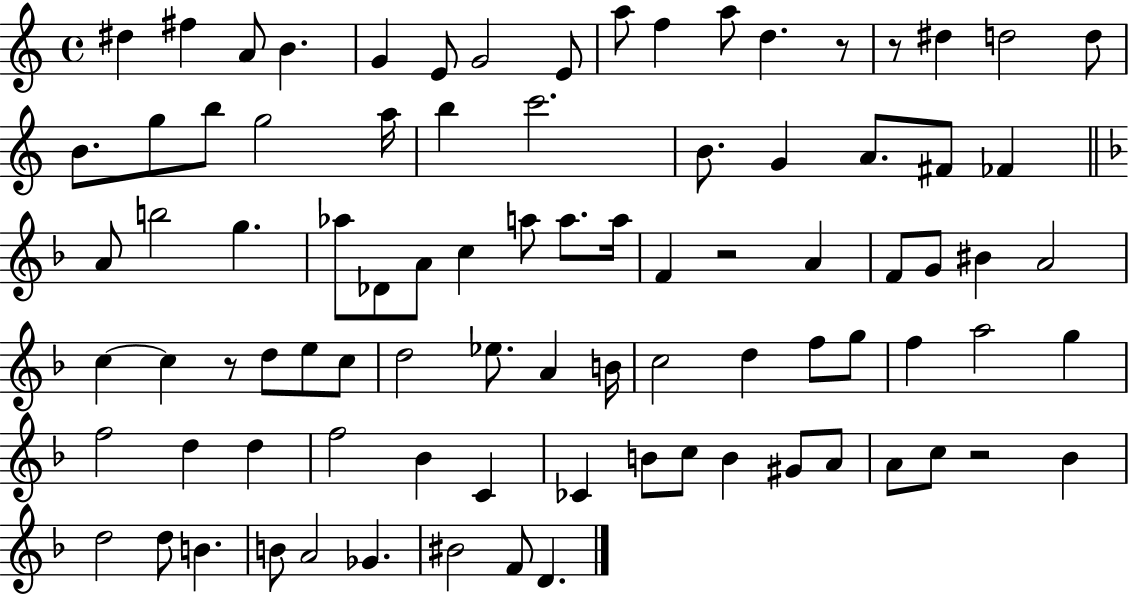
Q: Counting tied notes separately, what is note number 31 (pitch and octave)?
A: Ab5